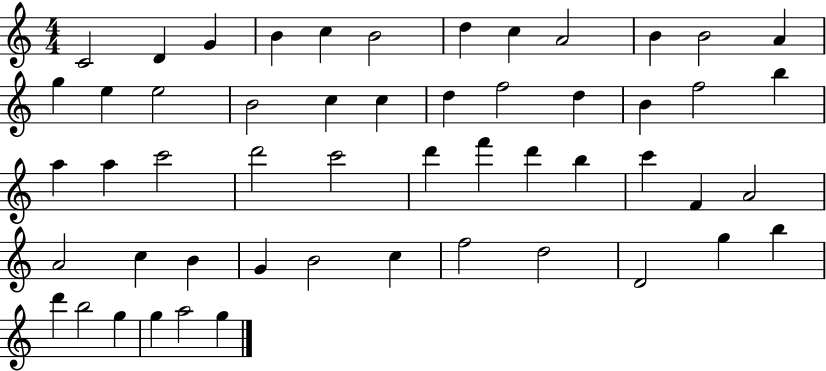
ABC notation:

X:1
T:
M:4/4
L:1/8
K:C
C4 D2 G2 | B2 c2 B4 | d2 c2 A4 | B2 B4 A2 |
g2 e2 e4 | B4 c2 c2 | d2 f4 d2 | B2 f4 b2 |
a2 a2 c'4 | d'4 c'4 | d'2 f'2 d'2 b2 | c'2 F2 A4 |
A4 c2 B2 | G2 B4 c2 | f4 d4 | D4 g2 b2 |
d'2 b4 g2 | g2 a4 g2 |]